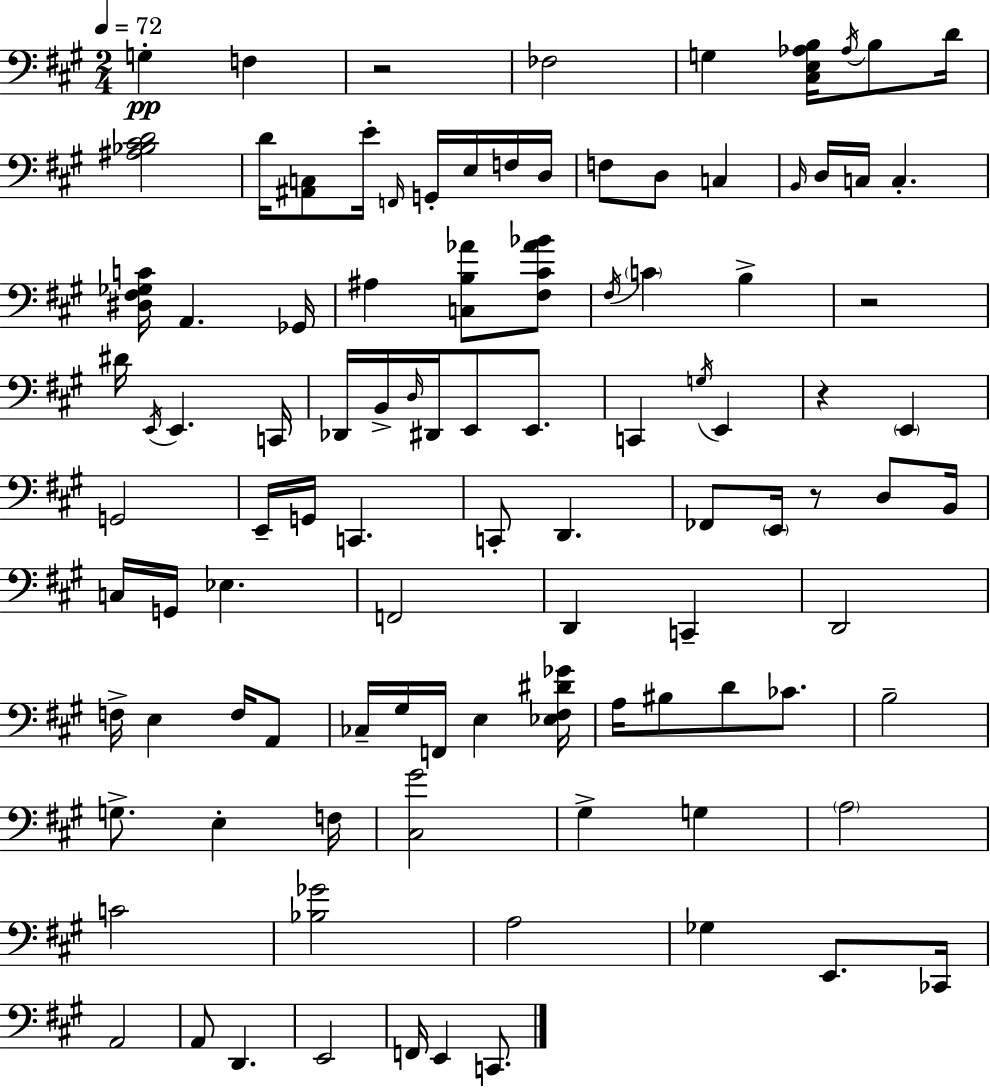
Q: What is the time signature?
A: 2/4